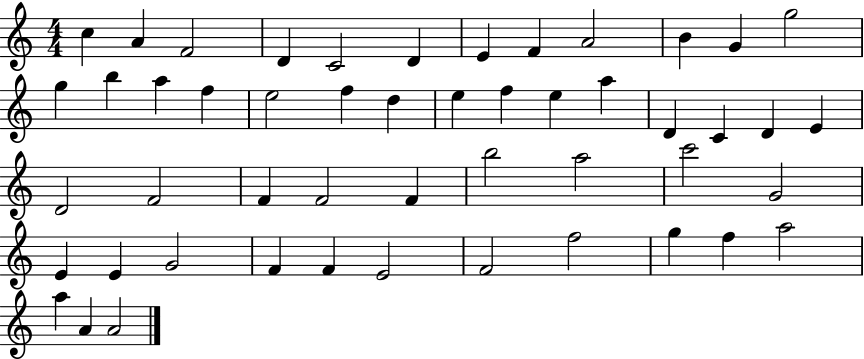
C5/q A4/q F4/h D4/q C4/h D4/q E4/q F4/q A4/h B4/q G4/q G5/h G5/q B5/q A5/q F5/q E5/h F5/q D5/q E5/q F5/q E5/q A5/q D4/q C4/q D4/q E4/q D4/h F4/h F4/q F4/h F4/q B5/h A5/h C6/h G4/h E4/q E4/q G4/h F4/q F4/q E4/h F4/h F5/h G5/q F5/q A5/h A5/q A4/q A4/h